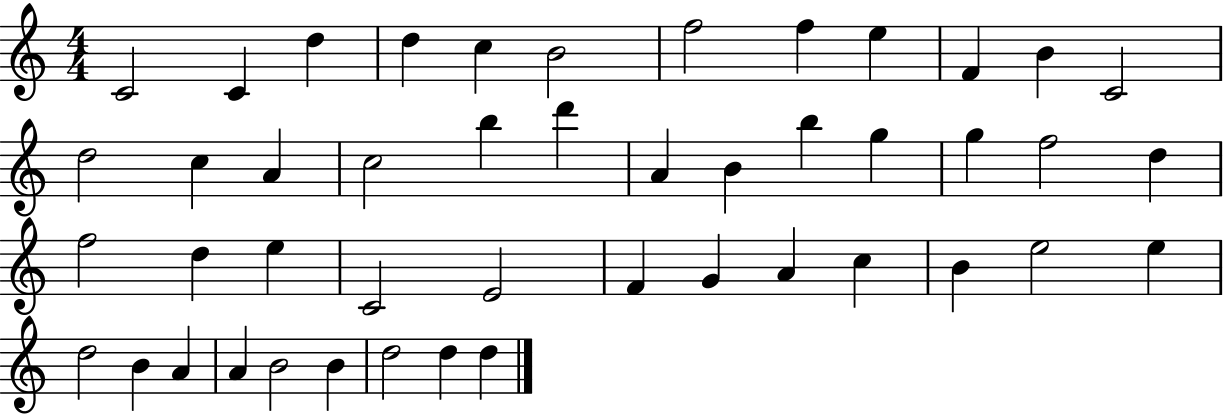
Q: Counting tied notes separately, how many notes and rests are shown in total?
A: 46